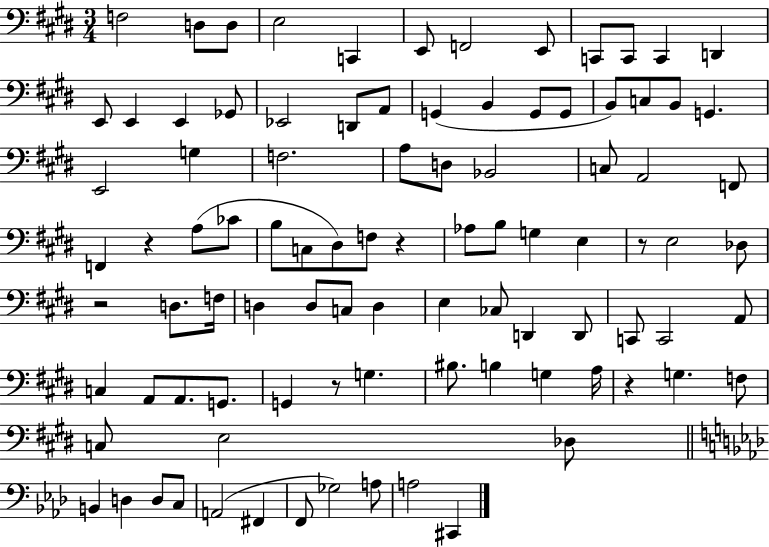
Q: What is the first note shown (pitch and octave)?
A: F3